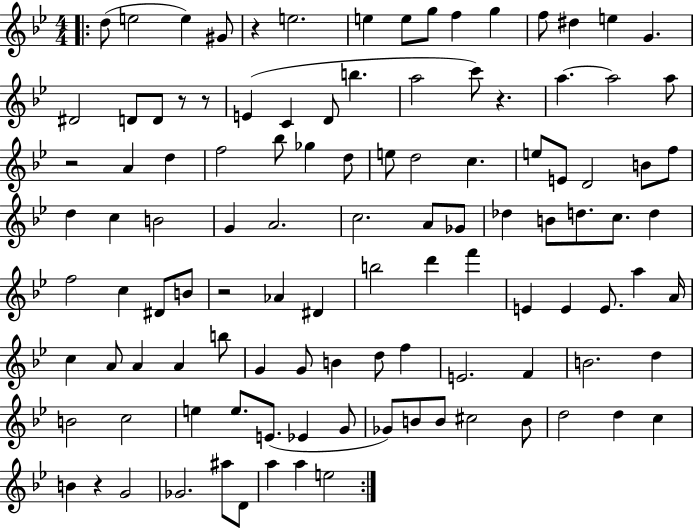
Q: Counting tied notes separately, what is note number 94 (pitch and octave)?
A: D5